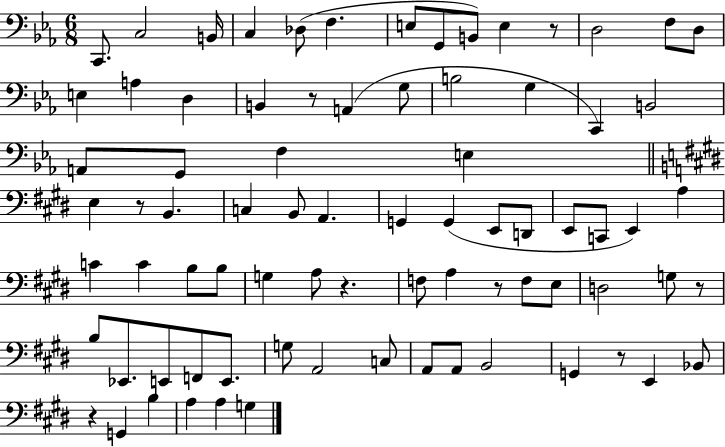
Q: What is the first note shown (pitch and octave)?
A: C2